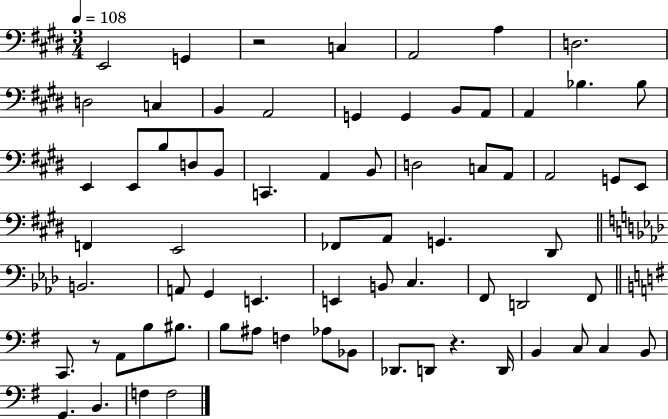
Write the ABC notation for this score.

X:1
T:
M:3/4
L:1/8
Q:1/4=108
K:E clef=bass
E,,4 =G,,2 | z4 =C,2 | A,,4 A,2 | =D,6 |
=D,4 =C,2 | B,,2 A,,4 | =G,,2 =G,,2 B,, A,, | A,,2 _B,3 _B, |
E,,2 E,, B, =D, B,, | =C,,3 A,,2 B,, | =D,4 =C, A,, | A,,4 =G,, E,, |
=F,,2 E,,4 | _F,, A,, =G,,3 D,, ||
K:Ab clef=bass
=B,,6 | =A,, G,,2 =E,,3 | =E,,2 =B,, C,3 | F,, =D,,4 F,, ||
K:Em clef=bass
C,,3/2 z A,, B, ^B,3/2 | B, ^A, =F,2 _A, _B,, | _D,,3/2 =D,, z3 =D,,/2 | B,,2 C, C,2 B,, |
G,,3 B,,3 | =F,2 =F,4 |]